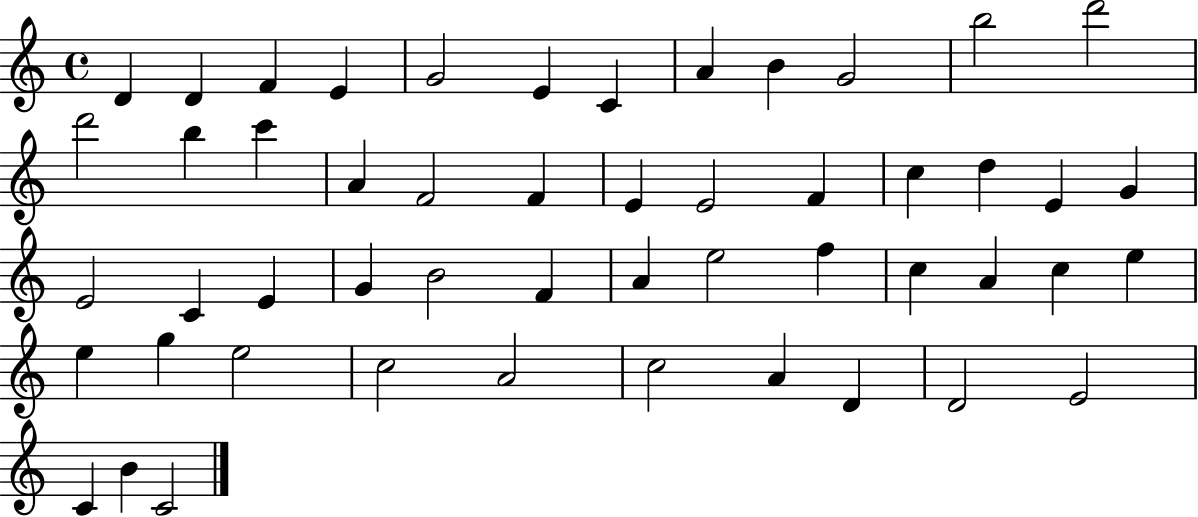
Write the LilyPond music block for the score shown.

{
  \clef treble
  \time 4/4
  \defaultTimeSignature
  \key c \major
  d'4 d'4 f'4 e'4 | g'2 e'4 c'4 | a'4 b'4 g'2 | b''2 d'''2 | \break d'''2 b''4 c'''4 | a'4 f'2 f'4 | e'4 e'2 f'4 | c''4 d''4 e'4 g'4 | \break e'2 c'4 e'4 | g'4 b'2 f'4 | a'4 e''2 f''4 | c''4 a'4 c''4 e''4 | \break e''4 g''4 e''2 | c''2 a'2 | c''2 a'4 d'4 | d'2 e'2 | \break c'4 b'4 c'2 | \bar "|."
}